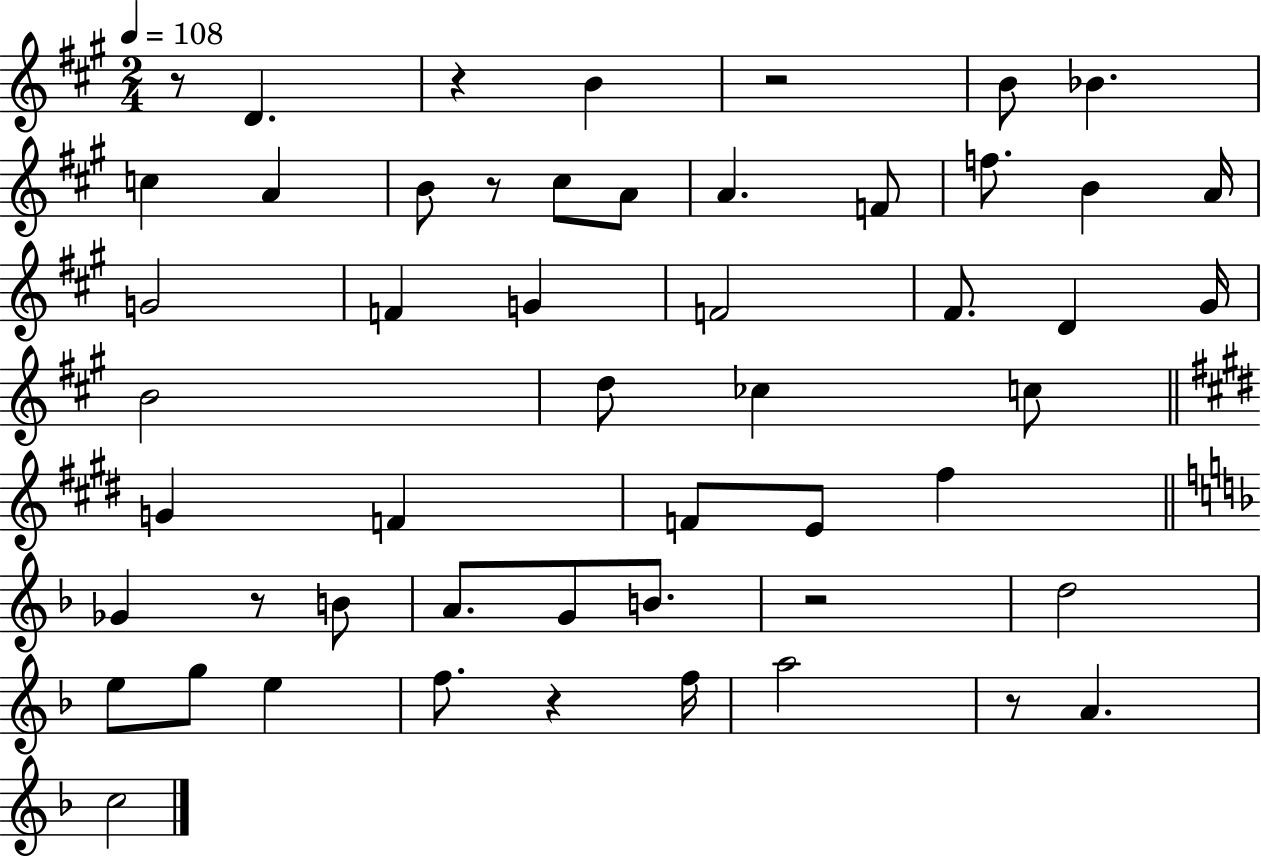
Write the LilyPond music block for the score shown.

{
  \clef treble
  \numericTimeSignature
  \time 2/4
  \key a \major
  \tempo 4 = 108
  r8 d'4. | r4 b'4 | r2 | b'8 bes'4. | \break c''4 a'4 | b'8 r8 cis''8 a'8 | a'4. f'8 | f''8. b'4 a'16 | \break g'2 | f'4 g'4 | f'2 | fis'8. d'4 gis'16 | \break b'2 | d''8 ces''4 c''8 | \bar "||" \break \key e \major g'4 f'4 | f'8 e'8 fis''4 | \bar "||" \break \key f \major ges'4 r8 b'8 | a'8. g'8 b'8. | r2 | d''2 | \break e''8 g''8 e''4 | f''8. r4 f''16 | a''2 | r8 a'4. | \break c''2 | \bar "|."
}